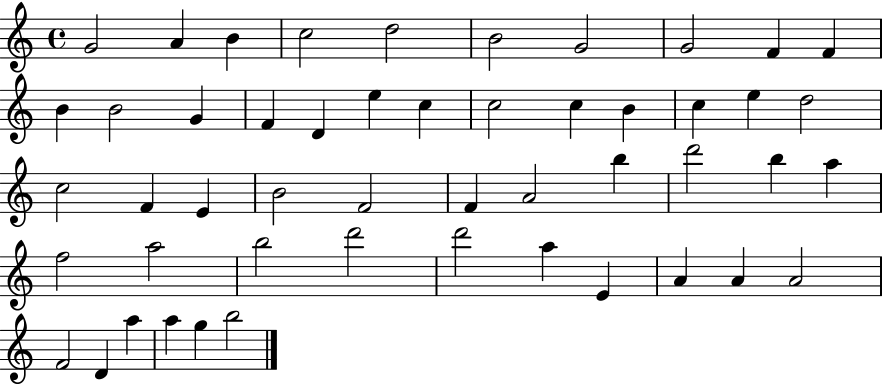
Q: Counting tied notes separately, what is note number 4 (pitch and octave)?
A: C5